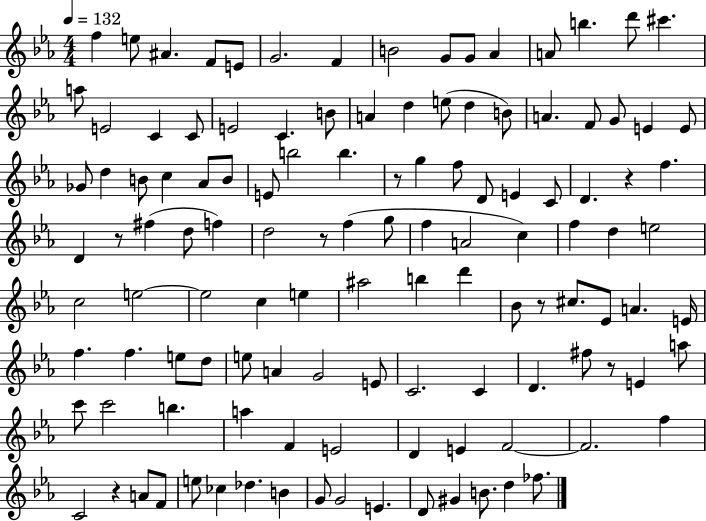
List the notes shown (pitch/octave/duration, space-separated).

F5/q E5/e A#4/q. F4/e E4/e G4/h. F4/q B4/h G4/e G4/e Ab4/q A4/e B5/q. D6/e C#6/q. A5/e E4/h C4/q C4/e E4/h C4/q. B4/e A4/q D5/q E5/e D5/q B4/e A4/q. F4/e G4/e E4/q E4/e Gb4/e D5/q B4/e C5/q Ab4/e B4/e E4/e B5/h B5/q. R/e G5/q F5/e D4/e E4/q C4/e D4/q. R/q F5/q. D4/q R/e F#5/q D5/e F5/q D5/h R/e F5/q G5/e F5/q A4/h C5/q F5/q D5/q E5/h C5/h E5/h E5/h C5/q E5/q A#5/h B5/q D6/q Bb4/e R/e C#5/e. Eb4/e A4/q. E4/s F5/q. F5/q. E5/e D5/e E5/e A4/q G4/h E4/e C4/h. C4/q D4/q. F#5/e R/e E4/q A5/e C6/e C6/h B5/q. A5/q F4/q E4/h D4/q E4/q F4/h F4/h. F5/q C4/h R/q A4/e F4/e E5/e Cb5/q Db5/q. B4/q G4/e G4/h E4/q. D4/e G#4/q B4/e. D5/q Fb5/e.